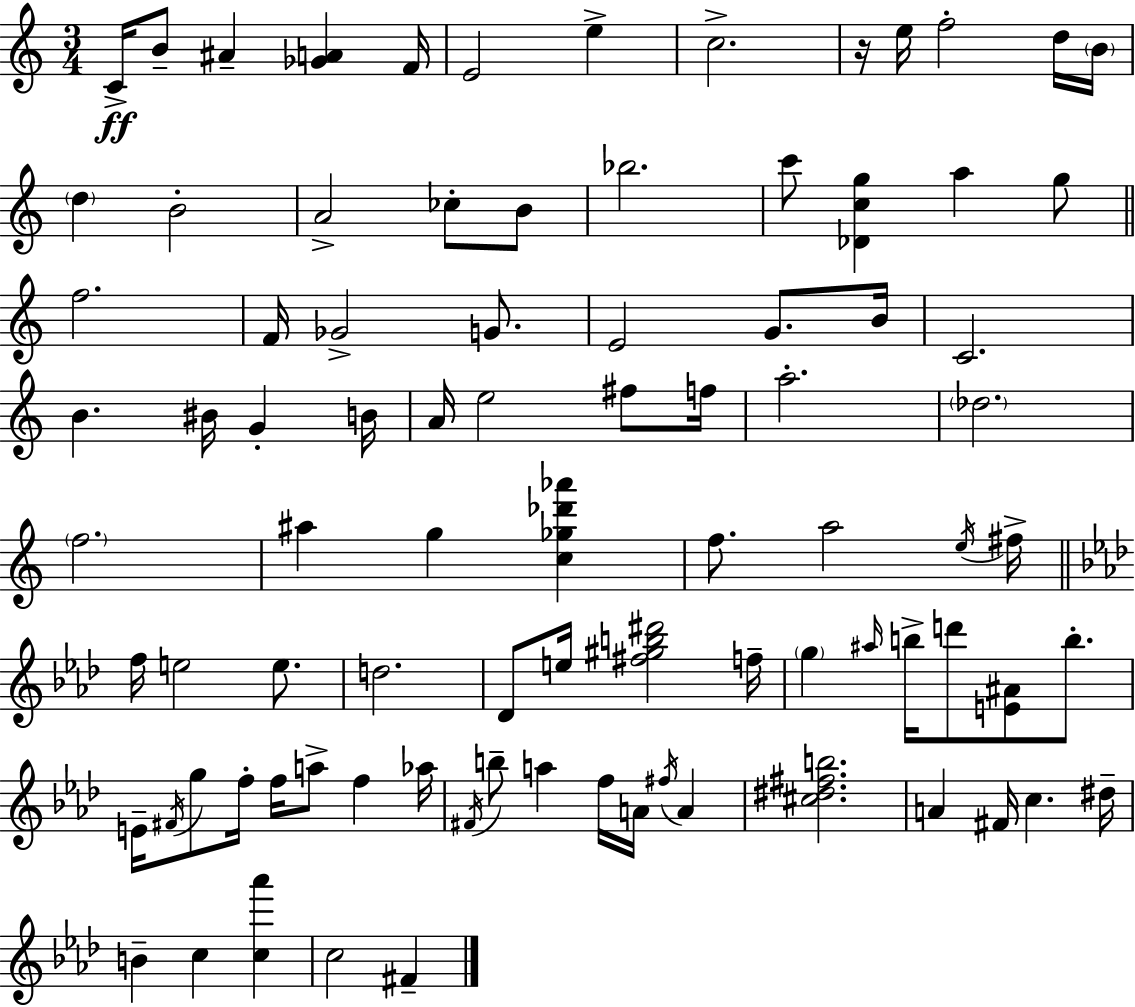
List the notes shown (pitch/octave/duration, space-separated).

C4/s B4/e A#4/q [Gb4,A4]/q F4/s E4/h E5/q C5/h. R/s E5/s F5/h D5/s B4/s D5/q B4/h A4/h Cb5/e B4/e Bb5/h. C6/e [Db4,C5,G5]/q A5/q G5/e F5/h. F4/s Gb4/h G4/e. E4/h G4/e. B4/s C4/h. B4/q. B#4/s G4/q B4/s A4/s E5/h F#5/e F5/s A5/h. Db5/h. F5/h. A#5/q G5/q [C5,Gb5,Db6,Ab6]/q F5/e. A5/h {E5/s} F#5/s F5/s E5/h E5/e. D5/h. Db4/e E5/s [F#5,G#5,B5,D#6]/h F5/s G5/q {A#5/s} B5/s D6/e [E4,A#4]/e B5/e. E4/s {F#4/s} G5/e F5/s F5/s A5/e F5/q Ab5/s {F#4/s} B5/e A5/q F5/s A4/s {F#5/s} A4/q [C#5,D#5,F#5,B5]/h. A4/q F#4/s C5/q. D#5/s B4/q C5/q [C5,Ab6]/q C5/h F#4/q